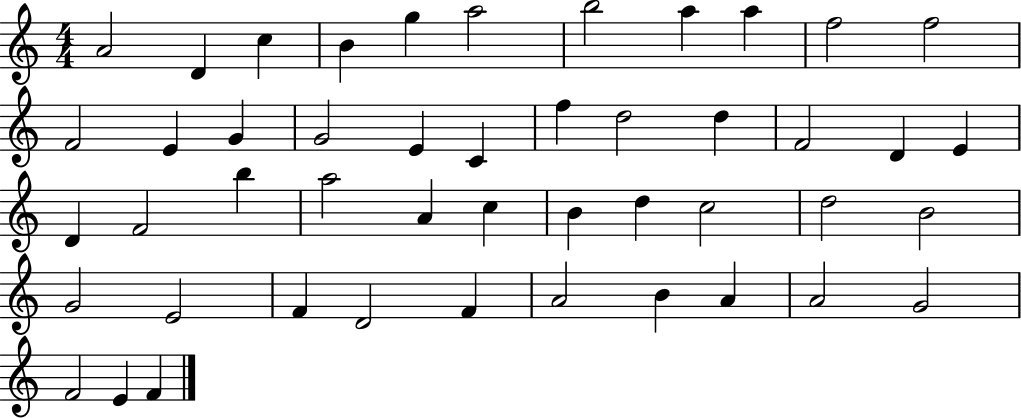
X:1
T:
M:4/4
L:1/8
K:C
A4 D2 c2 | B2 g2 a4 | b4 a2 a2 | f4 f4 |
F4 E2 G2 | G4 E2 C2 | f2 d4 d2 | F4 D2 E2 |
D2 F4 b2 | a4 A2 c2 | B2 d2 c4 | d4 B4 |
G4 E4 | F2 D4 F2 | A4 B2 A2 | A4 G4 |
F4 E2 F2 |]